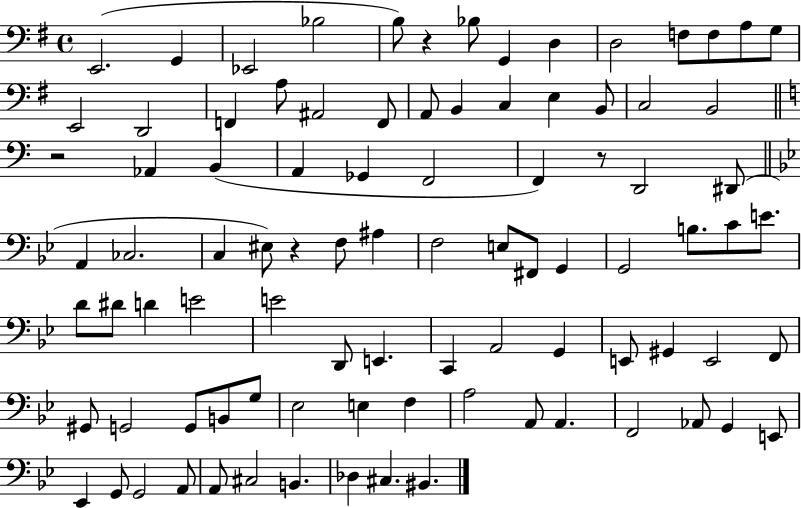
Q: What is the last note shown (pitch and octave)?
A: B#2